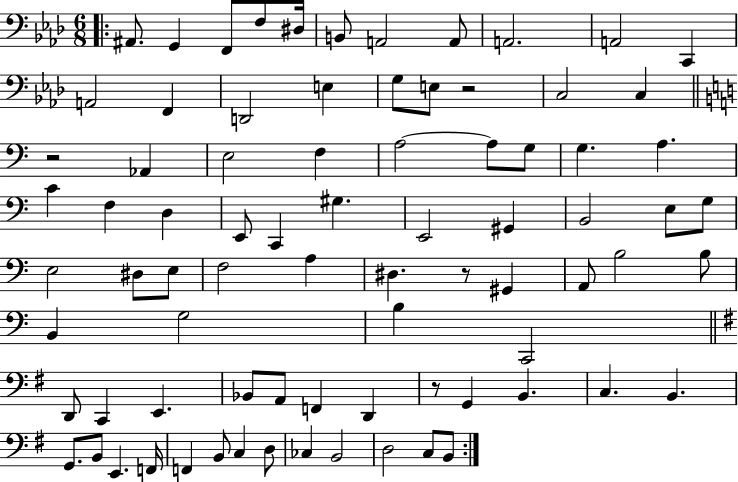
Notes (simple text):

A#2/e. G2/q F2/e F3/e D#3/s B2/e A2/h A2/e A2/h. A2/h C2/q A2/h F2/q D2/h E3/q G3/e E3/e R/h C3/h C3/q R/h Ab2/q E3/h F3/q A3/h A3/e G3/e G3/q. A3/q. C4/q F3/q D3/q E2/e C2/q G#3/q. E2/h G#2/q B2/h E3/e G3/e E3/h D#3/e E3/e F3/h A3/q D#3/q. R/e G#2/q A2/e B3/h B3/e B2/q G3/h B3/q C2/h D2/e C2/q E2/q. Bb2/e A2/e F2/q D2/q R/e G2/q B2/q. C3/q. B2/q. G2/e. B2/e E2/q. F2/s F2/q B2/e C3/q D3/e Cb3/q B2/h D3/h C3/e B2/e